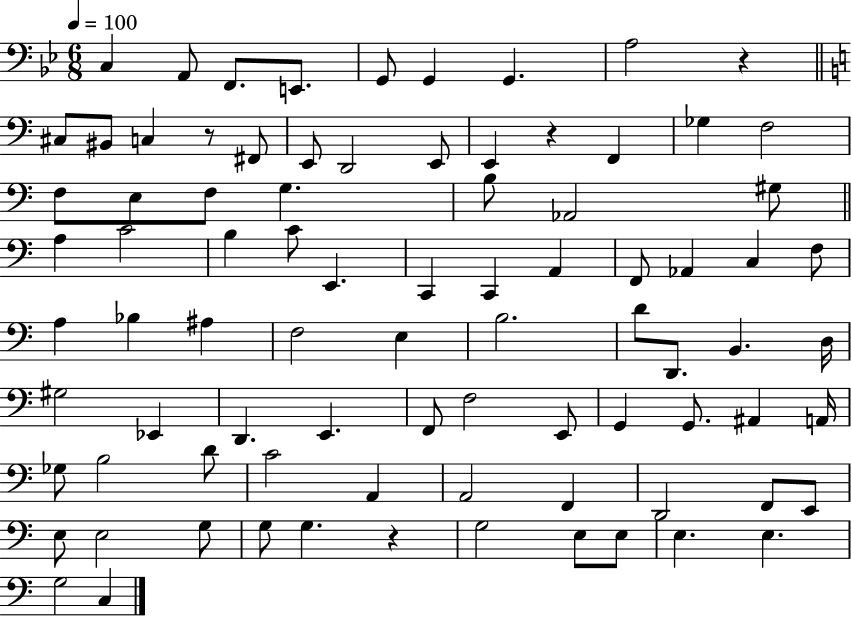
{
  \clef bass
  \numericTimeSignature
  \time 6/8
  \key bes \major
  \tempo 4 = 100
  c4 a,8 f,8. e,8. | g,8 g,4 g,4. | a2 r4 | \bar "||" \break \key c \major cis8 bis,8 c4 r8 fis,8 | e,8 d,2 e,8 | e,4 r4 f,4 | ges4 f2 | \break f8 e8 f8 g4. | b8 aes,2 gis8 | \bar "||" \break \key c \major a4 c'2 | b4 c'8 e,4. | c,4 c,4 a,4 | f,8 aes,4 c4 f8 | \break a4 bes4 ais4 | f2 e4 | b2. | d'8 d,8. b,4. d16 | \break gis2 ees,4 | d,4. e,4. | f,8 f2 e,8 | g,4 g,8. ais,4 a,16 | \break ges8 b2 d'8 | c'2 a,4 | a,2 f,4 | d,2 f,8 e,8 | \break e8 e2 g8 | g8 g4. r4 | g2 e8 e8 | e4. e4. | \break g2 c4 | \bar "|."
}